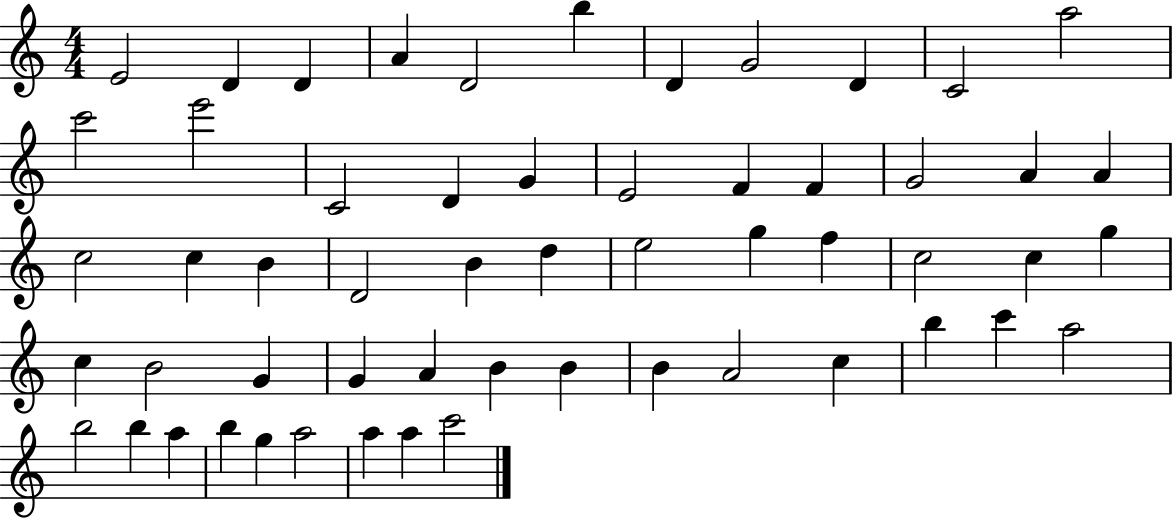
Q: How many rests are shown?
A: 0